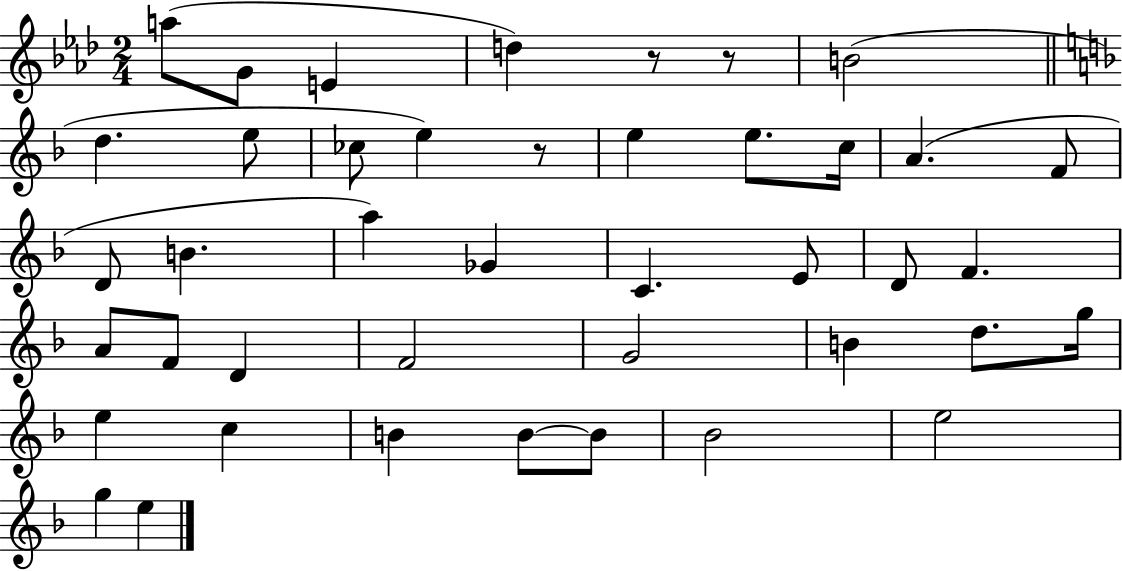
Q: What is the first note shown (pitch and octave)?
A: A5